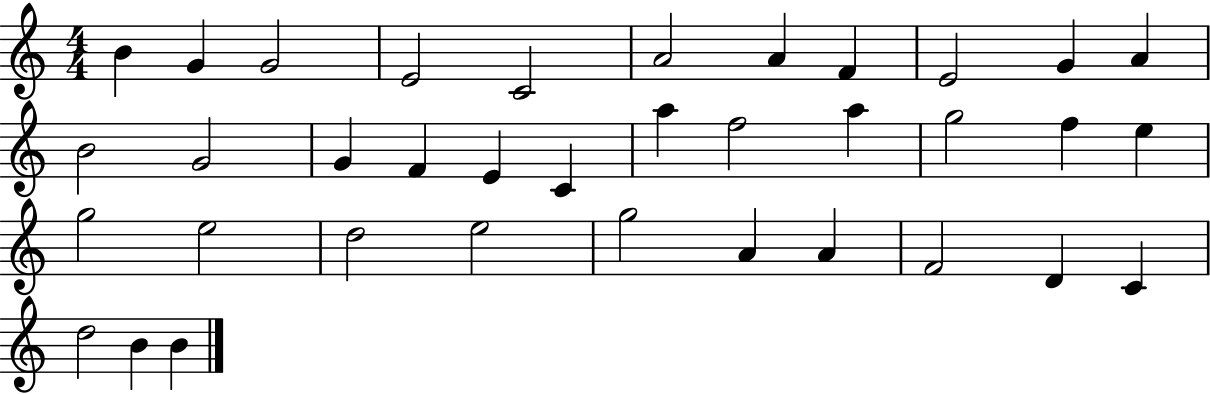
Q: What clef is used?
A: treble